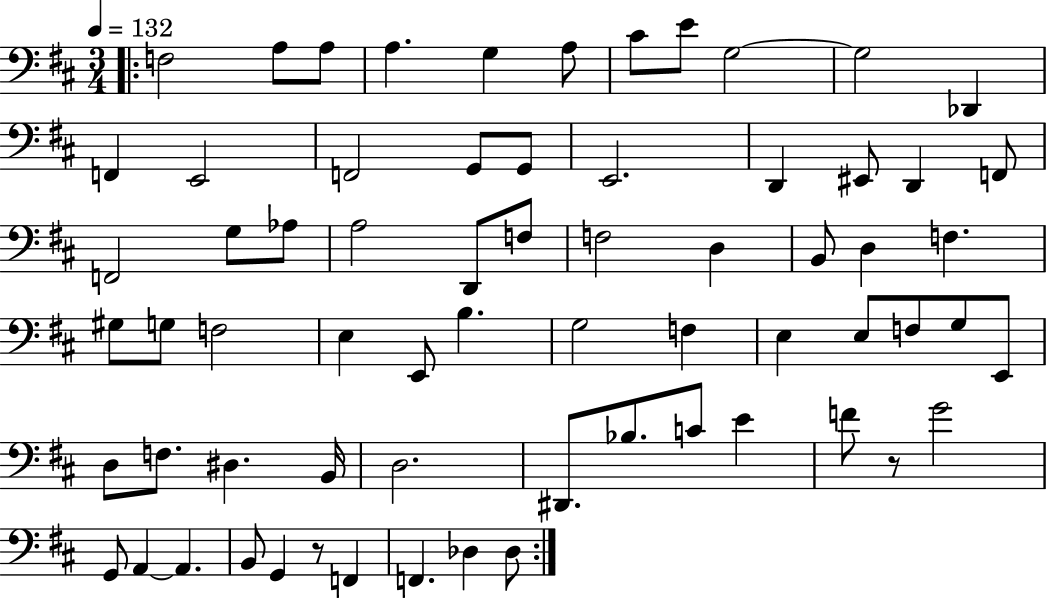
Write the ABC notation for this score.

X:1
T:
M:3/4
L:1/8
Q:1/4=132
K:D clef=bass
|: =F,4 A, A, | A,3 G,2 A, | C E G,4- | G,4 _D,,2 |
=F,,2 E,,4 | =F,,4 G,, G,, | E,,6 | D,,2 ^E,, D,,2 =F,, |
=F,,4 G, _A, | A,4 D,, =F, | =F,4 D,2 | B,, D,2 =F,3 |
^G, =G, =F,4 | E,2 E,, B,3 | G,4 =F,2 | E,2 E, =F, G, E,, |
D, =F,3/2 ^D,3 B,,/2 | D,6 | ^D,,3/2 _B,3/2 =C E2 | =F z G4 |
G,, A,,2- A,,3 | B,, G,,2 z =F,,2 | =F,,3 _D,2 _D, :|